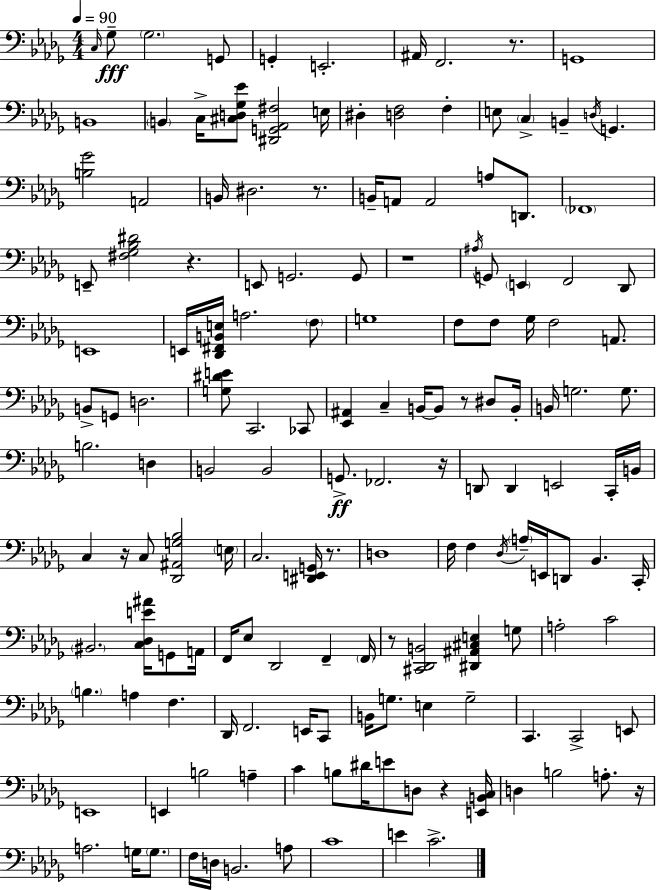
{C3/s} Gb3/e Gb3/h. G2/e G2/q E2/h. A#2/s F2/h. R/e. G2/w B2/w B2/q C3/s [C#3,D3,Gb3,Eb4]/e [D#2,G2,Ab2,F#3]/h E3/s D#3/q [D3,F3]/h F3/q E3/e C3/q B2/q {D3/s} G2/q. [B3,Gb4]/h A2/h B2/s D#3/h. R/e. B2/s A2/e A2/h A3/e D2/e. Fb2/w E2/e [F#3,Gb3,Bb3,D#4]/h R/q. E2/e G2/h. G2/e R/w {A#3/s} G2/e E2/q F2/h Db2/e E2/w E2/s [Db2,F#2,B2,E3]/s A3/h. F3/e G3/w F3/e F3/e Gb3/s F3/h A2/e. B2/e G2/e D3/h. [G3,D#4,E4]/e C2/h. Cb2/e [Eb2,A#2]/q C3/q B2/s B2/e R/e D#3/e B2/s B2/s G3/h. G3/e. B3/h. D3/q B2/h B2/h G2/e. Fb2/h. R/s D2/e D2/q E2/h C2/s B2/s C3/q R/s C3/e [Db2,A#2,G3,Bb3]/h E3/s C3/h. [D#2,E2,G2]/s R/e. D3/w F3/s F3/q {Db3/s} A3/s E2/s D2/e Bb2/q. C2/s B#2/h. [C3,Db3,E4,A#4]/s G2/e A2/s F2/s Eb3/e Db2/h F2/q F2/s R/e [C#2,Db2,B2]/h [D#2,A#2,C#3,E3]/q G3/e A3/h C4/h B3/q. A3/q F3/q. Db2/s F2/h. E2/s C2/e B2/s G3/e. E3/q G3/h C2/q. C2/h E2/e E2/w E2/q B3/h A3/q C4/q B3/e D#4/s E4/e D3/e R/q [E2,B2,C3]/s D3/q B3/h A3/e. R/s A3/h. G3/s G3/e. F3/s D3/s B2/h. A3/e C4/w E4/q C4/h.